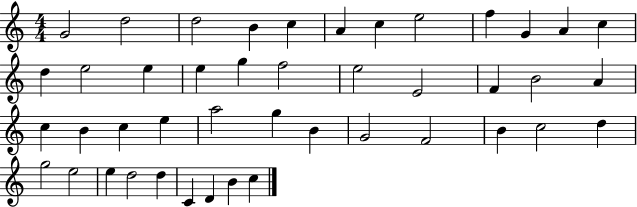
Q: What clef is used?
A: treble